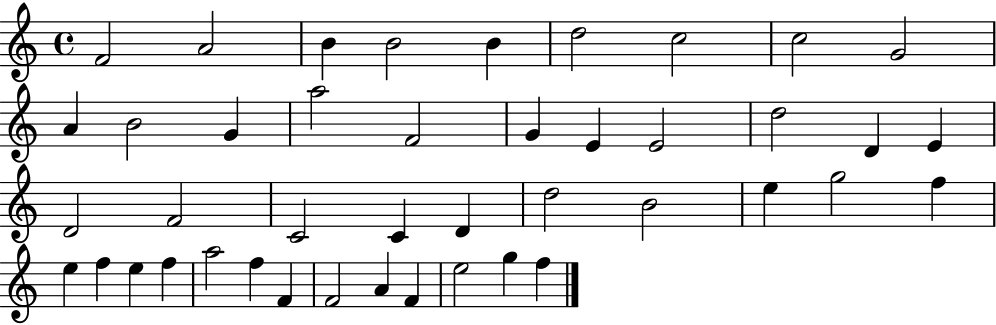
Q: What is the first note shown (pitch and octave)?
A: F4